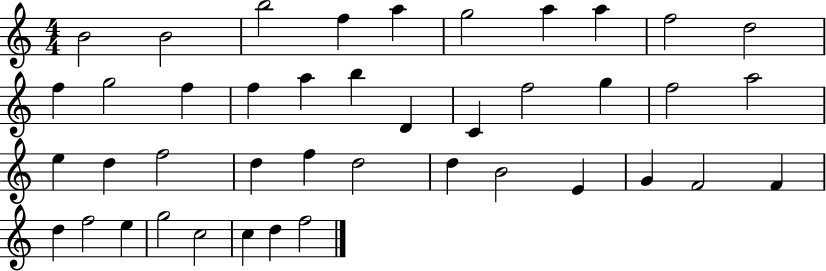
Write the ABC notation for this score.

X:1
T:
M:4/4
L:1/8
K:C
B4 B4 | b4 f2 a2 | g4 a2 a2 | f4 d4 |
f2 g4 f2 | f2 a2 b2 D2 | C2 f4 g2 | f4 a4 |
e2 d2 f4 | d2 f2 d4 | d2 B4 E2 | G2 F4 F2 |
d2 f4 e2 | g4 c4 | c2 d2 f4 |]